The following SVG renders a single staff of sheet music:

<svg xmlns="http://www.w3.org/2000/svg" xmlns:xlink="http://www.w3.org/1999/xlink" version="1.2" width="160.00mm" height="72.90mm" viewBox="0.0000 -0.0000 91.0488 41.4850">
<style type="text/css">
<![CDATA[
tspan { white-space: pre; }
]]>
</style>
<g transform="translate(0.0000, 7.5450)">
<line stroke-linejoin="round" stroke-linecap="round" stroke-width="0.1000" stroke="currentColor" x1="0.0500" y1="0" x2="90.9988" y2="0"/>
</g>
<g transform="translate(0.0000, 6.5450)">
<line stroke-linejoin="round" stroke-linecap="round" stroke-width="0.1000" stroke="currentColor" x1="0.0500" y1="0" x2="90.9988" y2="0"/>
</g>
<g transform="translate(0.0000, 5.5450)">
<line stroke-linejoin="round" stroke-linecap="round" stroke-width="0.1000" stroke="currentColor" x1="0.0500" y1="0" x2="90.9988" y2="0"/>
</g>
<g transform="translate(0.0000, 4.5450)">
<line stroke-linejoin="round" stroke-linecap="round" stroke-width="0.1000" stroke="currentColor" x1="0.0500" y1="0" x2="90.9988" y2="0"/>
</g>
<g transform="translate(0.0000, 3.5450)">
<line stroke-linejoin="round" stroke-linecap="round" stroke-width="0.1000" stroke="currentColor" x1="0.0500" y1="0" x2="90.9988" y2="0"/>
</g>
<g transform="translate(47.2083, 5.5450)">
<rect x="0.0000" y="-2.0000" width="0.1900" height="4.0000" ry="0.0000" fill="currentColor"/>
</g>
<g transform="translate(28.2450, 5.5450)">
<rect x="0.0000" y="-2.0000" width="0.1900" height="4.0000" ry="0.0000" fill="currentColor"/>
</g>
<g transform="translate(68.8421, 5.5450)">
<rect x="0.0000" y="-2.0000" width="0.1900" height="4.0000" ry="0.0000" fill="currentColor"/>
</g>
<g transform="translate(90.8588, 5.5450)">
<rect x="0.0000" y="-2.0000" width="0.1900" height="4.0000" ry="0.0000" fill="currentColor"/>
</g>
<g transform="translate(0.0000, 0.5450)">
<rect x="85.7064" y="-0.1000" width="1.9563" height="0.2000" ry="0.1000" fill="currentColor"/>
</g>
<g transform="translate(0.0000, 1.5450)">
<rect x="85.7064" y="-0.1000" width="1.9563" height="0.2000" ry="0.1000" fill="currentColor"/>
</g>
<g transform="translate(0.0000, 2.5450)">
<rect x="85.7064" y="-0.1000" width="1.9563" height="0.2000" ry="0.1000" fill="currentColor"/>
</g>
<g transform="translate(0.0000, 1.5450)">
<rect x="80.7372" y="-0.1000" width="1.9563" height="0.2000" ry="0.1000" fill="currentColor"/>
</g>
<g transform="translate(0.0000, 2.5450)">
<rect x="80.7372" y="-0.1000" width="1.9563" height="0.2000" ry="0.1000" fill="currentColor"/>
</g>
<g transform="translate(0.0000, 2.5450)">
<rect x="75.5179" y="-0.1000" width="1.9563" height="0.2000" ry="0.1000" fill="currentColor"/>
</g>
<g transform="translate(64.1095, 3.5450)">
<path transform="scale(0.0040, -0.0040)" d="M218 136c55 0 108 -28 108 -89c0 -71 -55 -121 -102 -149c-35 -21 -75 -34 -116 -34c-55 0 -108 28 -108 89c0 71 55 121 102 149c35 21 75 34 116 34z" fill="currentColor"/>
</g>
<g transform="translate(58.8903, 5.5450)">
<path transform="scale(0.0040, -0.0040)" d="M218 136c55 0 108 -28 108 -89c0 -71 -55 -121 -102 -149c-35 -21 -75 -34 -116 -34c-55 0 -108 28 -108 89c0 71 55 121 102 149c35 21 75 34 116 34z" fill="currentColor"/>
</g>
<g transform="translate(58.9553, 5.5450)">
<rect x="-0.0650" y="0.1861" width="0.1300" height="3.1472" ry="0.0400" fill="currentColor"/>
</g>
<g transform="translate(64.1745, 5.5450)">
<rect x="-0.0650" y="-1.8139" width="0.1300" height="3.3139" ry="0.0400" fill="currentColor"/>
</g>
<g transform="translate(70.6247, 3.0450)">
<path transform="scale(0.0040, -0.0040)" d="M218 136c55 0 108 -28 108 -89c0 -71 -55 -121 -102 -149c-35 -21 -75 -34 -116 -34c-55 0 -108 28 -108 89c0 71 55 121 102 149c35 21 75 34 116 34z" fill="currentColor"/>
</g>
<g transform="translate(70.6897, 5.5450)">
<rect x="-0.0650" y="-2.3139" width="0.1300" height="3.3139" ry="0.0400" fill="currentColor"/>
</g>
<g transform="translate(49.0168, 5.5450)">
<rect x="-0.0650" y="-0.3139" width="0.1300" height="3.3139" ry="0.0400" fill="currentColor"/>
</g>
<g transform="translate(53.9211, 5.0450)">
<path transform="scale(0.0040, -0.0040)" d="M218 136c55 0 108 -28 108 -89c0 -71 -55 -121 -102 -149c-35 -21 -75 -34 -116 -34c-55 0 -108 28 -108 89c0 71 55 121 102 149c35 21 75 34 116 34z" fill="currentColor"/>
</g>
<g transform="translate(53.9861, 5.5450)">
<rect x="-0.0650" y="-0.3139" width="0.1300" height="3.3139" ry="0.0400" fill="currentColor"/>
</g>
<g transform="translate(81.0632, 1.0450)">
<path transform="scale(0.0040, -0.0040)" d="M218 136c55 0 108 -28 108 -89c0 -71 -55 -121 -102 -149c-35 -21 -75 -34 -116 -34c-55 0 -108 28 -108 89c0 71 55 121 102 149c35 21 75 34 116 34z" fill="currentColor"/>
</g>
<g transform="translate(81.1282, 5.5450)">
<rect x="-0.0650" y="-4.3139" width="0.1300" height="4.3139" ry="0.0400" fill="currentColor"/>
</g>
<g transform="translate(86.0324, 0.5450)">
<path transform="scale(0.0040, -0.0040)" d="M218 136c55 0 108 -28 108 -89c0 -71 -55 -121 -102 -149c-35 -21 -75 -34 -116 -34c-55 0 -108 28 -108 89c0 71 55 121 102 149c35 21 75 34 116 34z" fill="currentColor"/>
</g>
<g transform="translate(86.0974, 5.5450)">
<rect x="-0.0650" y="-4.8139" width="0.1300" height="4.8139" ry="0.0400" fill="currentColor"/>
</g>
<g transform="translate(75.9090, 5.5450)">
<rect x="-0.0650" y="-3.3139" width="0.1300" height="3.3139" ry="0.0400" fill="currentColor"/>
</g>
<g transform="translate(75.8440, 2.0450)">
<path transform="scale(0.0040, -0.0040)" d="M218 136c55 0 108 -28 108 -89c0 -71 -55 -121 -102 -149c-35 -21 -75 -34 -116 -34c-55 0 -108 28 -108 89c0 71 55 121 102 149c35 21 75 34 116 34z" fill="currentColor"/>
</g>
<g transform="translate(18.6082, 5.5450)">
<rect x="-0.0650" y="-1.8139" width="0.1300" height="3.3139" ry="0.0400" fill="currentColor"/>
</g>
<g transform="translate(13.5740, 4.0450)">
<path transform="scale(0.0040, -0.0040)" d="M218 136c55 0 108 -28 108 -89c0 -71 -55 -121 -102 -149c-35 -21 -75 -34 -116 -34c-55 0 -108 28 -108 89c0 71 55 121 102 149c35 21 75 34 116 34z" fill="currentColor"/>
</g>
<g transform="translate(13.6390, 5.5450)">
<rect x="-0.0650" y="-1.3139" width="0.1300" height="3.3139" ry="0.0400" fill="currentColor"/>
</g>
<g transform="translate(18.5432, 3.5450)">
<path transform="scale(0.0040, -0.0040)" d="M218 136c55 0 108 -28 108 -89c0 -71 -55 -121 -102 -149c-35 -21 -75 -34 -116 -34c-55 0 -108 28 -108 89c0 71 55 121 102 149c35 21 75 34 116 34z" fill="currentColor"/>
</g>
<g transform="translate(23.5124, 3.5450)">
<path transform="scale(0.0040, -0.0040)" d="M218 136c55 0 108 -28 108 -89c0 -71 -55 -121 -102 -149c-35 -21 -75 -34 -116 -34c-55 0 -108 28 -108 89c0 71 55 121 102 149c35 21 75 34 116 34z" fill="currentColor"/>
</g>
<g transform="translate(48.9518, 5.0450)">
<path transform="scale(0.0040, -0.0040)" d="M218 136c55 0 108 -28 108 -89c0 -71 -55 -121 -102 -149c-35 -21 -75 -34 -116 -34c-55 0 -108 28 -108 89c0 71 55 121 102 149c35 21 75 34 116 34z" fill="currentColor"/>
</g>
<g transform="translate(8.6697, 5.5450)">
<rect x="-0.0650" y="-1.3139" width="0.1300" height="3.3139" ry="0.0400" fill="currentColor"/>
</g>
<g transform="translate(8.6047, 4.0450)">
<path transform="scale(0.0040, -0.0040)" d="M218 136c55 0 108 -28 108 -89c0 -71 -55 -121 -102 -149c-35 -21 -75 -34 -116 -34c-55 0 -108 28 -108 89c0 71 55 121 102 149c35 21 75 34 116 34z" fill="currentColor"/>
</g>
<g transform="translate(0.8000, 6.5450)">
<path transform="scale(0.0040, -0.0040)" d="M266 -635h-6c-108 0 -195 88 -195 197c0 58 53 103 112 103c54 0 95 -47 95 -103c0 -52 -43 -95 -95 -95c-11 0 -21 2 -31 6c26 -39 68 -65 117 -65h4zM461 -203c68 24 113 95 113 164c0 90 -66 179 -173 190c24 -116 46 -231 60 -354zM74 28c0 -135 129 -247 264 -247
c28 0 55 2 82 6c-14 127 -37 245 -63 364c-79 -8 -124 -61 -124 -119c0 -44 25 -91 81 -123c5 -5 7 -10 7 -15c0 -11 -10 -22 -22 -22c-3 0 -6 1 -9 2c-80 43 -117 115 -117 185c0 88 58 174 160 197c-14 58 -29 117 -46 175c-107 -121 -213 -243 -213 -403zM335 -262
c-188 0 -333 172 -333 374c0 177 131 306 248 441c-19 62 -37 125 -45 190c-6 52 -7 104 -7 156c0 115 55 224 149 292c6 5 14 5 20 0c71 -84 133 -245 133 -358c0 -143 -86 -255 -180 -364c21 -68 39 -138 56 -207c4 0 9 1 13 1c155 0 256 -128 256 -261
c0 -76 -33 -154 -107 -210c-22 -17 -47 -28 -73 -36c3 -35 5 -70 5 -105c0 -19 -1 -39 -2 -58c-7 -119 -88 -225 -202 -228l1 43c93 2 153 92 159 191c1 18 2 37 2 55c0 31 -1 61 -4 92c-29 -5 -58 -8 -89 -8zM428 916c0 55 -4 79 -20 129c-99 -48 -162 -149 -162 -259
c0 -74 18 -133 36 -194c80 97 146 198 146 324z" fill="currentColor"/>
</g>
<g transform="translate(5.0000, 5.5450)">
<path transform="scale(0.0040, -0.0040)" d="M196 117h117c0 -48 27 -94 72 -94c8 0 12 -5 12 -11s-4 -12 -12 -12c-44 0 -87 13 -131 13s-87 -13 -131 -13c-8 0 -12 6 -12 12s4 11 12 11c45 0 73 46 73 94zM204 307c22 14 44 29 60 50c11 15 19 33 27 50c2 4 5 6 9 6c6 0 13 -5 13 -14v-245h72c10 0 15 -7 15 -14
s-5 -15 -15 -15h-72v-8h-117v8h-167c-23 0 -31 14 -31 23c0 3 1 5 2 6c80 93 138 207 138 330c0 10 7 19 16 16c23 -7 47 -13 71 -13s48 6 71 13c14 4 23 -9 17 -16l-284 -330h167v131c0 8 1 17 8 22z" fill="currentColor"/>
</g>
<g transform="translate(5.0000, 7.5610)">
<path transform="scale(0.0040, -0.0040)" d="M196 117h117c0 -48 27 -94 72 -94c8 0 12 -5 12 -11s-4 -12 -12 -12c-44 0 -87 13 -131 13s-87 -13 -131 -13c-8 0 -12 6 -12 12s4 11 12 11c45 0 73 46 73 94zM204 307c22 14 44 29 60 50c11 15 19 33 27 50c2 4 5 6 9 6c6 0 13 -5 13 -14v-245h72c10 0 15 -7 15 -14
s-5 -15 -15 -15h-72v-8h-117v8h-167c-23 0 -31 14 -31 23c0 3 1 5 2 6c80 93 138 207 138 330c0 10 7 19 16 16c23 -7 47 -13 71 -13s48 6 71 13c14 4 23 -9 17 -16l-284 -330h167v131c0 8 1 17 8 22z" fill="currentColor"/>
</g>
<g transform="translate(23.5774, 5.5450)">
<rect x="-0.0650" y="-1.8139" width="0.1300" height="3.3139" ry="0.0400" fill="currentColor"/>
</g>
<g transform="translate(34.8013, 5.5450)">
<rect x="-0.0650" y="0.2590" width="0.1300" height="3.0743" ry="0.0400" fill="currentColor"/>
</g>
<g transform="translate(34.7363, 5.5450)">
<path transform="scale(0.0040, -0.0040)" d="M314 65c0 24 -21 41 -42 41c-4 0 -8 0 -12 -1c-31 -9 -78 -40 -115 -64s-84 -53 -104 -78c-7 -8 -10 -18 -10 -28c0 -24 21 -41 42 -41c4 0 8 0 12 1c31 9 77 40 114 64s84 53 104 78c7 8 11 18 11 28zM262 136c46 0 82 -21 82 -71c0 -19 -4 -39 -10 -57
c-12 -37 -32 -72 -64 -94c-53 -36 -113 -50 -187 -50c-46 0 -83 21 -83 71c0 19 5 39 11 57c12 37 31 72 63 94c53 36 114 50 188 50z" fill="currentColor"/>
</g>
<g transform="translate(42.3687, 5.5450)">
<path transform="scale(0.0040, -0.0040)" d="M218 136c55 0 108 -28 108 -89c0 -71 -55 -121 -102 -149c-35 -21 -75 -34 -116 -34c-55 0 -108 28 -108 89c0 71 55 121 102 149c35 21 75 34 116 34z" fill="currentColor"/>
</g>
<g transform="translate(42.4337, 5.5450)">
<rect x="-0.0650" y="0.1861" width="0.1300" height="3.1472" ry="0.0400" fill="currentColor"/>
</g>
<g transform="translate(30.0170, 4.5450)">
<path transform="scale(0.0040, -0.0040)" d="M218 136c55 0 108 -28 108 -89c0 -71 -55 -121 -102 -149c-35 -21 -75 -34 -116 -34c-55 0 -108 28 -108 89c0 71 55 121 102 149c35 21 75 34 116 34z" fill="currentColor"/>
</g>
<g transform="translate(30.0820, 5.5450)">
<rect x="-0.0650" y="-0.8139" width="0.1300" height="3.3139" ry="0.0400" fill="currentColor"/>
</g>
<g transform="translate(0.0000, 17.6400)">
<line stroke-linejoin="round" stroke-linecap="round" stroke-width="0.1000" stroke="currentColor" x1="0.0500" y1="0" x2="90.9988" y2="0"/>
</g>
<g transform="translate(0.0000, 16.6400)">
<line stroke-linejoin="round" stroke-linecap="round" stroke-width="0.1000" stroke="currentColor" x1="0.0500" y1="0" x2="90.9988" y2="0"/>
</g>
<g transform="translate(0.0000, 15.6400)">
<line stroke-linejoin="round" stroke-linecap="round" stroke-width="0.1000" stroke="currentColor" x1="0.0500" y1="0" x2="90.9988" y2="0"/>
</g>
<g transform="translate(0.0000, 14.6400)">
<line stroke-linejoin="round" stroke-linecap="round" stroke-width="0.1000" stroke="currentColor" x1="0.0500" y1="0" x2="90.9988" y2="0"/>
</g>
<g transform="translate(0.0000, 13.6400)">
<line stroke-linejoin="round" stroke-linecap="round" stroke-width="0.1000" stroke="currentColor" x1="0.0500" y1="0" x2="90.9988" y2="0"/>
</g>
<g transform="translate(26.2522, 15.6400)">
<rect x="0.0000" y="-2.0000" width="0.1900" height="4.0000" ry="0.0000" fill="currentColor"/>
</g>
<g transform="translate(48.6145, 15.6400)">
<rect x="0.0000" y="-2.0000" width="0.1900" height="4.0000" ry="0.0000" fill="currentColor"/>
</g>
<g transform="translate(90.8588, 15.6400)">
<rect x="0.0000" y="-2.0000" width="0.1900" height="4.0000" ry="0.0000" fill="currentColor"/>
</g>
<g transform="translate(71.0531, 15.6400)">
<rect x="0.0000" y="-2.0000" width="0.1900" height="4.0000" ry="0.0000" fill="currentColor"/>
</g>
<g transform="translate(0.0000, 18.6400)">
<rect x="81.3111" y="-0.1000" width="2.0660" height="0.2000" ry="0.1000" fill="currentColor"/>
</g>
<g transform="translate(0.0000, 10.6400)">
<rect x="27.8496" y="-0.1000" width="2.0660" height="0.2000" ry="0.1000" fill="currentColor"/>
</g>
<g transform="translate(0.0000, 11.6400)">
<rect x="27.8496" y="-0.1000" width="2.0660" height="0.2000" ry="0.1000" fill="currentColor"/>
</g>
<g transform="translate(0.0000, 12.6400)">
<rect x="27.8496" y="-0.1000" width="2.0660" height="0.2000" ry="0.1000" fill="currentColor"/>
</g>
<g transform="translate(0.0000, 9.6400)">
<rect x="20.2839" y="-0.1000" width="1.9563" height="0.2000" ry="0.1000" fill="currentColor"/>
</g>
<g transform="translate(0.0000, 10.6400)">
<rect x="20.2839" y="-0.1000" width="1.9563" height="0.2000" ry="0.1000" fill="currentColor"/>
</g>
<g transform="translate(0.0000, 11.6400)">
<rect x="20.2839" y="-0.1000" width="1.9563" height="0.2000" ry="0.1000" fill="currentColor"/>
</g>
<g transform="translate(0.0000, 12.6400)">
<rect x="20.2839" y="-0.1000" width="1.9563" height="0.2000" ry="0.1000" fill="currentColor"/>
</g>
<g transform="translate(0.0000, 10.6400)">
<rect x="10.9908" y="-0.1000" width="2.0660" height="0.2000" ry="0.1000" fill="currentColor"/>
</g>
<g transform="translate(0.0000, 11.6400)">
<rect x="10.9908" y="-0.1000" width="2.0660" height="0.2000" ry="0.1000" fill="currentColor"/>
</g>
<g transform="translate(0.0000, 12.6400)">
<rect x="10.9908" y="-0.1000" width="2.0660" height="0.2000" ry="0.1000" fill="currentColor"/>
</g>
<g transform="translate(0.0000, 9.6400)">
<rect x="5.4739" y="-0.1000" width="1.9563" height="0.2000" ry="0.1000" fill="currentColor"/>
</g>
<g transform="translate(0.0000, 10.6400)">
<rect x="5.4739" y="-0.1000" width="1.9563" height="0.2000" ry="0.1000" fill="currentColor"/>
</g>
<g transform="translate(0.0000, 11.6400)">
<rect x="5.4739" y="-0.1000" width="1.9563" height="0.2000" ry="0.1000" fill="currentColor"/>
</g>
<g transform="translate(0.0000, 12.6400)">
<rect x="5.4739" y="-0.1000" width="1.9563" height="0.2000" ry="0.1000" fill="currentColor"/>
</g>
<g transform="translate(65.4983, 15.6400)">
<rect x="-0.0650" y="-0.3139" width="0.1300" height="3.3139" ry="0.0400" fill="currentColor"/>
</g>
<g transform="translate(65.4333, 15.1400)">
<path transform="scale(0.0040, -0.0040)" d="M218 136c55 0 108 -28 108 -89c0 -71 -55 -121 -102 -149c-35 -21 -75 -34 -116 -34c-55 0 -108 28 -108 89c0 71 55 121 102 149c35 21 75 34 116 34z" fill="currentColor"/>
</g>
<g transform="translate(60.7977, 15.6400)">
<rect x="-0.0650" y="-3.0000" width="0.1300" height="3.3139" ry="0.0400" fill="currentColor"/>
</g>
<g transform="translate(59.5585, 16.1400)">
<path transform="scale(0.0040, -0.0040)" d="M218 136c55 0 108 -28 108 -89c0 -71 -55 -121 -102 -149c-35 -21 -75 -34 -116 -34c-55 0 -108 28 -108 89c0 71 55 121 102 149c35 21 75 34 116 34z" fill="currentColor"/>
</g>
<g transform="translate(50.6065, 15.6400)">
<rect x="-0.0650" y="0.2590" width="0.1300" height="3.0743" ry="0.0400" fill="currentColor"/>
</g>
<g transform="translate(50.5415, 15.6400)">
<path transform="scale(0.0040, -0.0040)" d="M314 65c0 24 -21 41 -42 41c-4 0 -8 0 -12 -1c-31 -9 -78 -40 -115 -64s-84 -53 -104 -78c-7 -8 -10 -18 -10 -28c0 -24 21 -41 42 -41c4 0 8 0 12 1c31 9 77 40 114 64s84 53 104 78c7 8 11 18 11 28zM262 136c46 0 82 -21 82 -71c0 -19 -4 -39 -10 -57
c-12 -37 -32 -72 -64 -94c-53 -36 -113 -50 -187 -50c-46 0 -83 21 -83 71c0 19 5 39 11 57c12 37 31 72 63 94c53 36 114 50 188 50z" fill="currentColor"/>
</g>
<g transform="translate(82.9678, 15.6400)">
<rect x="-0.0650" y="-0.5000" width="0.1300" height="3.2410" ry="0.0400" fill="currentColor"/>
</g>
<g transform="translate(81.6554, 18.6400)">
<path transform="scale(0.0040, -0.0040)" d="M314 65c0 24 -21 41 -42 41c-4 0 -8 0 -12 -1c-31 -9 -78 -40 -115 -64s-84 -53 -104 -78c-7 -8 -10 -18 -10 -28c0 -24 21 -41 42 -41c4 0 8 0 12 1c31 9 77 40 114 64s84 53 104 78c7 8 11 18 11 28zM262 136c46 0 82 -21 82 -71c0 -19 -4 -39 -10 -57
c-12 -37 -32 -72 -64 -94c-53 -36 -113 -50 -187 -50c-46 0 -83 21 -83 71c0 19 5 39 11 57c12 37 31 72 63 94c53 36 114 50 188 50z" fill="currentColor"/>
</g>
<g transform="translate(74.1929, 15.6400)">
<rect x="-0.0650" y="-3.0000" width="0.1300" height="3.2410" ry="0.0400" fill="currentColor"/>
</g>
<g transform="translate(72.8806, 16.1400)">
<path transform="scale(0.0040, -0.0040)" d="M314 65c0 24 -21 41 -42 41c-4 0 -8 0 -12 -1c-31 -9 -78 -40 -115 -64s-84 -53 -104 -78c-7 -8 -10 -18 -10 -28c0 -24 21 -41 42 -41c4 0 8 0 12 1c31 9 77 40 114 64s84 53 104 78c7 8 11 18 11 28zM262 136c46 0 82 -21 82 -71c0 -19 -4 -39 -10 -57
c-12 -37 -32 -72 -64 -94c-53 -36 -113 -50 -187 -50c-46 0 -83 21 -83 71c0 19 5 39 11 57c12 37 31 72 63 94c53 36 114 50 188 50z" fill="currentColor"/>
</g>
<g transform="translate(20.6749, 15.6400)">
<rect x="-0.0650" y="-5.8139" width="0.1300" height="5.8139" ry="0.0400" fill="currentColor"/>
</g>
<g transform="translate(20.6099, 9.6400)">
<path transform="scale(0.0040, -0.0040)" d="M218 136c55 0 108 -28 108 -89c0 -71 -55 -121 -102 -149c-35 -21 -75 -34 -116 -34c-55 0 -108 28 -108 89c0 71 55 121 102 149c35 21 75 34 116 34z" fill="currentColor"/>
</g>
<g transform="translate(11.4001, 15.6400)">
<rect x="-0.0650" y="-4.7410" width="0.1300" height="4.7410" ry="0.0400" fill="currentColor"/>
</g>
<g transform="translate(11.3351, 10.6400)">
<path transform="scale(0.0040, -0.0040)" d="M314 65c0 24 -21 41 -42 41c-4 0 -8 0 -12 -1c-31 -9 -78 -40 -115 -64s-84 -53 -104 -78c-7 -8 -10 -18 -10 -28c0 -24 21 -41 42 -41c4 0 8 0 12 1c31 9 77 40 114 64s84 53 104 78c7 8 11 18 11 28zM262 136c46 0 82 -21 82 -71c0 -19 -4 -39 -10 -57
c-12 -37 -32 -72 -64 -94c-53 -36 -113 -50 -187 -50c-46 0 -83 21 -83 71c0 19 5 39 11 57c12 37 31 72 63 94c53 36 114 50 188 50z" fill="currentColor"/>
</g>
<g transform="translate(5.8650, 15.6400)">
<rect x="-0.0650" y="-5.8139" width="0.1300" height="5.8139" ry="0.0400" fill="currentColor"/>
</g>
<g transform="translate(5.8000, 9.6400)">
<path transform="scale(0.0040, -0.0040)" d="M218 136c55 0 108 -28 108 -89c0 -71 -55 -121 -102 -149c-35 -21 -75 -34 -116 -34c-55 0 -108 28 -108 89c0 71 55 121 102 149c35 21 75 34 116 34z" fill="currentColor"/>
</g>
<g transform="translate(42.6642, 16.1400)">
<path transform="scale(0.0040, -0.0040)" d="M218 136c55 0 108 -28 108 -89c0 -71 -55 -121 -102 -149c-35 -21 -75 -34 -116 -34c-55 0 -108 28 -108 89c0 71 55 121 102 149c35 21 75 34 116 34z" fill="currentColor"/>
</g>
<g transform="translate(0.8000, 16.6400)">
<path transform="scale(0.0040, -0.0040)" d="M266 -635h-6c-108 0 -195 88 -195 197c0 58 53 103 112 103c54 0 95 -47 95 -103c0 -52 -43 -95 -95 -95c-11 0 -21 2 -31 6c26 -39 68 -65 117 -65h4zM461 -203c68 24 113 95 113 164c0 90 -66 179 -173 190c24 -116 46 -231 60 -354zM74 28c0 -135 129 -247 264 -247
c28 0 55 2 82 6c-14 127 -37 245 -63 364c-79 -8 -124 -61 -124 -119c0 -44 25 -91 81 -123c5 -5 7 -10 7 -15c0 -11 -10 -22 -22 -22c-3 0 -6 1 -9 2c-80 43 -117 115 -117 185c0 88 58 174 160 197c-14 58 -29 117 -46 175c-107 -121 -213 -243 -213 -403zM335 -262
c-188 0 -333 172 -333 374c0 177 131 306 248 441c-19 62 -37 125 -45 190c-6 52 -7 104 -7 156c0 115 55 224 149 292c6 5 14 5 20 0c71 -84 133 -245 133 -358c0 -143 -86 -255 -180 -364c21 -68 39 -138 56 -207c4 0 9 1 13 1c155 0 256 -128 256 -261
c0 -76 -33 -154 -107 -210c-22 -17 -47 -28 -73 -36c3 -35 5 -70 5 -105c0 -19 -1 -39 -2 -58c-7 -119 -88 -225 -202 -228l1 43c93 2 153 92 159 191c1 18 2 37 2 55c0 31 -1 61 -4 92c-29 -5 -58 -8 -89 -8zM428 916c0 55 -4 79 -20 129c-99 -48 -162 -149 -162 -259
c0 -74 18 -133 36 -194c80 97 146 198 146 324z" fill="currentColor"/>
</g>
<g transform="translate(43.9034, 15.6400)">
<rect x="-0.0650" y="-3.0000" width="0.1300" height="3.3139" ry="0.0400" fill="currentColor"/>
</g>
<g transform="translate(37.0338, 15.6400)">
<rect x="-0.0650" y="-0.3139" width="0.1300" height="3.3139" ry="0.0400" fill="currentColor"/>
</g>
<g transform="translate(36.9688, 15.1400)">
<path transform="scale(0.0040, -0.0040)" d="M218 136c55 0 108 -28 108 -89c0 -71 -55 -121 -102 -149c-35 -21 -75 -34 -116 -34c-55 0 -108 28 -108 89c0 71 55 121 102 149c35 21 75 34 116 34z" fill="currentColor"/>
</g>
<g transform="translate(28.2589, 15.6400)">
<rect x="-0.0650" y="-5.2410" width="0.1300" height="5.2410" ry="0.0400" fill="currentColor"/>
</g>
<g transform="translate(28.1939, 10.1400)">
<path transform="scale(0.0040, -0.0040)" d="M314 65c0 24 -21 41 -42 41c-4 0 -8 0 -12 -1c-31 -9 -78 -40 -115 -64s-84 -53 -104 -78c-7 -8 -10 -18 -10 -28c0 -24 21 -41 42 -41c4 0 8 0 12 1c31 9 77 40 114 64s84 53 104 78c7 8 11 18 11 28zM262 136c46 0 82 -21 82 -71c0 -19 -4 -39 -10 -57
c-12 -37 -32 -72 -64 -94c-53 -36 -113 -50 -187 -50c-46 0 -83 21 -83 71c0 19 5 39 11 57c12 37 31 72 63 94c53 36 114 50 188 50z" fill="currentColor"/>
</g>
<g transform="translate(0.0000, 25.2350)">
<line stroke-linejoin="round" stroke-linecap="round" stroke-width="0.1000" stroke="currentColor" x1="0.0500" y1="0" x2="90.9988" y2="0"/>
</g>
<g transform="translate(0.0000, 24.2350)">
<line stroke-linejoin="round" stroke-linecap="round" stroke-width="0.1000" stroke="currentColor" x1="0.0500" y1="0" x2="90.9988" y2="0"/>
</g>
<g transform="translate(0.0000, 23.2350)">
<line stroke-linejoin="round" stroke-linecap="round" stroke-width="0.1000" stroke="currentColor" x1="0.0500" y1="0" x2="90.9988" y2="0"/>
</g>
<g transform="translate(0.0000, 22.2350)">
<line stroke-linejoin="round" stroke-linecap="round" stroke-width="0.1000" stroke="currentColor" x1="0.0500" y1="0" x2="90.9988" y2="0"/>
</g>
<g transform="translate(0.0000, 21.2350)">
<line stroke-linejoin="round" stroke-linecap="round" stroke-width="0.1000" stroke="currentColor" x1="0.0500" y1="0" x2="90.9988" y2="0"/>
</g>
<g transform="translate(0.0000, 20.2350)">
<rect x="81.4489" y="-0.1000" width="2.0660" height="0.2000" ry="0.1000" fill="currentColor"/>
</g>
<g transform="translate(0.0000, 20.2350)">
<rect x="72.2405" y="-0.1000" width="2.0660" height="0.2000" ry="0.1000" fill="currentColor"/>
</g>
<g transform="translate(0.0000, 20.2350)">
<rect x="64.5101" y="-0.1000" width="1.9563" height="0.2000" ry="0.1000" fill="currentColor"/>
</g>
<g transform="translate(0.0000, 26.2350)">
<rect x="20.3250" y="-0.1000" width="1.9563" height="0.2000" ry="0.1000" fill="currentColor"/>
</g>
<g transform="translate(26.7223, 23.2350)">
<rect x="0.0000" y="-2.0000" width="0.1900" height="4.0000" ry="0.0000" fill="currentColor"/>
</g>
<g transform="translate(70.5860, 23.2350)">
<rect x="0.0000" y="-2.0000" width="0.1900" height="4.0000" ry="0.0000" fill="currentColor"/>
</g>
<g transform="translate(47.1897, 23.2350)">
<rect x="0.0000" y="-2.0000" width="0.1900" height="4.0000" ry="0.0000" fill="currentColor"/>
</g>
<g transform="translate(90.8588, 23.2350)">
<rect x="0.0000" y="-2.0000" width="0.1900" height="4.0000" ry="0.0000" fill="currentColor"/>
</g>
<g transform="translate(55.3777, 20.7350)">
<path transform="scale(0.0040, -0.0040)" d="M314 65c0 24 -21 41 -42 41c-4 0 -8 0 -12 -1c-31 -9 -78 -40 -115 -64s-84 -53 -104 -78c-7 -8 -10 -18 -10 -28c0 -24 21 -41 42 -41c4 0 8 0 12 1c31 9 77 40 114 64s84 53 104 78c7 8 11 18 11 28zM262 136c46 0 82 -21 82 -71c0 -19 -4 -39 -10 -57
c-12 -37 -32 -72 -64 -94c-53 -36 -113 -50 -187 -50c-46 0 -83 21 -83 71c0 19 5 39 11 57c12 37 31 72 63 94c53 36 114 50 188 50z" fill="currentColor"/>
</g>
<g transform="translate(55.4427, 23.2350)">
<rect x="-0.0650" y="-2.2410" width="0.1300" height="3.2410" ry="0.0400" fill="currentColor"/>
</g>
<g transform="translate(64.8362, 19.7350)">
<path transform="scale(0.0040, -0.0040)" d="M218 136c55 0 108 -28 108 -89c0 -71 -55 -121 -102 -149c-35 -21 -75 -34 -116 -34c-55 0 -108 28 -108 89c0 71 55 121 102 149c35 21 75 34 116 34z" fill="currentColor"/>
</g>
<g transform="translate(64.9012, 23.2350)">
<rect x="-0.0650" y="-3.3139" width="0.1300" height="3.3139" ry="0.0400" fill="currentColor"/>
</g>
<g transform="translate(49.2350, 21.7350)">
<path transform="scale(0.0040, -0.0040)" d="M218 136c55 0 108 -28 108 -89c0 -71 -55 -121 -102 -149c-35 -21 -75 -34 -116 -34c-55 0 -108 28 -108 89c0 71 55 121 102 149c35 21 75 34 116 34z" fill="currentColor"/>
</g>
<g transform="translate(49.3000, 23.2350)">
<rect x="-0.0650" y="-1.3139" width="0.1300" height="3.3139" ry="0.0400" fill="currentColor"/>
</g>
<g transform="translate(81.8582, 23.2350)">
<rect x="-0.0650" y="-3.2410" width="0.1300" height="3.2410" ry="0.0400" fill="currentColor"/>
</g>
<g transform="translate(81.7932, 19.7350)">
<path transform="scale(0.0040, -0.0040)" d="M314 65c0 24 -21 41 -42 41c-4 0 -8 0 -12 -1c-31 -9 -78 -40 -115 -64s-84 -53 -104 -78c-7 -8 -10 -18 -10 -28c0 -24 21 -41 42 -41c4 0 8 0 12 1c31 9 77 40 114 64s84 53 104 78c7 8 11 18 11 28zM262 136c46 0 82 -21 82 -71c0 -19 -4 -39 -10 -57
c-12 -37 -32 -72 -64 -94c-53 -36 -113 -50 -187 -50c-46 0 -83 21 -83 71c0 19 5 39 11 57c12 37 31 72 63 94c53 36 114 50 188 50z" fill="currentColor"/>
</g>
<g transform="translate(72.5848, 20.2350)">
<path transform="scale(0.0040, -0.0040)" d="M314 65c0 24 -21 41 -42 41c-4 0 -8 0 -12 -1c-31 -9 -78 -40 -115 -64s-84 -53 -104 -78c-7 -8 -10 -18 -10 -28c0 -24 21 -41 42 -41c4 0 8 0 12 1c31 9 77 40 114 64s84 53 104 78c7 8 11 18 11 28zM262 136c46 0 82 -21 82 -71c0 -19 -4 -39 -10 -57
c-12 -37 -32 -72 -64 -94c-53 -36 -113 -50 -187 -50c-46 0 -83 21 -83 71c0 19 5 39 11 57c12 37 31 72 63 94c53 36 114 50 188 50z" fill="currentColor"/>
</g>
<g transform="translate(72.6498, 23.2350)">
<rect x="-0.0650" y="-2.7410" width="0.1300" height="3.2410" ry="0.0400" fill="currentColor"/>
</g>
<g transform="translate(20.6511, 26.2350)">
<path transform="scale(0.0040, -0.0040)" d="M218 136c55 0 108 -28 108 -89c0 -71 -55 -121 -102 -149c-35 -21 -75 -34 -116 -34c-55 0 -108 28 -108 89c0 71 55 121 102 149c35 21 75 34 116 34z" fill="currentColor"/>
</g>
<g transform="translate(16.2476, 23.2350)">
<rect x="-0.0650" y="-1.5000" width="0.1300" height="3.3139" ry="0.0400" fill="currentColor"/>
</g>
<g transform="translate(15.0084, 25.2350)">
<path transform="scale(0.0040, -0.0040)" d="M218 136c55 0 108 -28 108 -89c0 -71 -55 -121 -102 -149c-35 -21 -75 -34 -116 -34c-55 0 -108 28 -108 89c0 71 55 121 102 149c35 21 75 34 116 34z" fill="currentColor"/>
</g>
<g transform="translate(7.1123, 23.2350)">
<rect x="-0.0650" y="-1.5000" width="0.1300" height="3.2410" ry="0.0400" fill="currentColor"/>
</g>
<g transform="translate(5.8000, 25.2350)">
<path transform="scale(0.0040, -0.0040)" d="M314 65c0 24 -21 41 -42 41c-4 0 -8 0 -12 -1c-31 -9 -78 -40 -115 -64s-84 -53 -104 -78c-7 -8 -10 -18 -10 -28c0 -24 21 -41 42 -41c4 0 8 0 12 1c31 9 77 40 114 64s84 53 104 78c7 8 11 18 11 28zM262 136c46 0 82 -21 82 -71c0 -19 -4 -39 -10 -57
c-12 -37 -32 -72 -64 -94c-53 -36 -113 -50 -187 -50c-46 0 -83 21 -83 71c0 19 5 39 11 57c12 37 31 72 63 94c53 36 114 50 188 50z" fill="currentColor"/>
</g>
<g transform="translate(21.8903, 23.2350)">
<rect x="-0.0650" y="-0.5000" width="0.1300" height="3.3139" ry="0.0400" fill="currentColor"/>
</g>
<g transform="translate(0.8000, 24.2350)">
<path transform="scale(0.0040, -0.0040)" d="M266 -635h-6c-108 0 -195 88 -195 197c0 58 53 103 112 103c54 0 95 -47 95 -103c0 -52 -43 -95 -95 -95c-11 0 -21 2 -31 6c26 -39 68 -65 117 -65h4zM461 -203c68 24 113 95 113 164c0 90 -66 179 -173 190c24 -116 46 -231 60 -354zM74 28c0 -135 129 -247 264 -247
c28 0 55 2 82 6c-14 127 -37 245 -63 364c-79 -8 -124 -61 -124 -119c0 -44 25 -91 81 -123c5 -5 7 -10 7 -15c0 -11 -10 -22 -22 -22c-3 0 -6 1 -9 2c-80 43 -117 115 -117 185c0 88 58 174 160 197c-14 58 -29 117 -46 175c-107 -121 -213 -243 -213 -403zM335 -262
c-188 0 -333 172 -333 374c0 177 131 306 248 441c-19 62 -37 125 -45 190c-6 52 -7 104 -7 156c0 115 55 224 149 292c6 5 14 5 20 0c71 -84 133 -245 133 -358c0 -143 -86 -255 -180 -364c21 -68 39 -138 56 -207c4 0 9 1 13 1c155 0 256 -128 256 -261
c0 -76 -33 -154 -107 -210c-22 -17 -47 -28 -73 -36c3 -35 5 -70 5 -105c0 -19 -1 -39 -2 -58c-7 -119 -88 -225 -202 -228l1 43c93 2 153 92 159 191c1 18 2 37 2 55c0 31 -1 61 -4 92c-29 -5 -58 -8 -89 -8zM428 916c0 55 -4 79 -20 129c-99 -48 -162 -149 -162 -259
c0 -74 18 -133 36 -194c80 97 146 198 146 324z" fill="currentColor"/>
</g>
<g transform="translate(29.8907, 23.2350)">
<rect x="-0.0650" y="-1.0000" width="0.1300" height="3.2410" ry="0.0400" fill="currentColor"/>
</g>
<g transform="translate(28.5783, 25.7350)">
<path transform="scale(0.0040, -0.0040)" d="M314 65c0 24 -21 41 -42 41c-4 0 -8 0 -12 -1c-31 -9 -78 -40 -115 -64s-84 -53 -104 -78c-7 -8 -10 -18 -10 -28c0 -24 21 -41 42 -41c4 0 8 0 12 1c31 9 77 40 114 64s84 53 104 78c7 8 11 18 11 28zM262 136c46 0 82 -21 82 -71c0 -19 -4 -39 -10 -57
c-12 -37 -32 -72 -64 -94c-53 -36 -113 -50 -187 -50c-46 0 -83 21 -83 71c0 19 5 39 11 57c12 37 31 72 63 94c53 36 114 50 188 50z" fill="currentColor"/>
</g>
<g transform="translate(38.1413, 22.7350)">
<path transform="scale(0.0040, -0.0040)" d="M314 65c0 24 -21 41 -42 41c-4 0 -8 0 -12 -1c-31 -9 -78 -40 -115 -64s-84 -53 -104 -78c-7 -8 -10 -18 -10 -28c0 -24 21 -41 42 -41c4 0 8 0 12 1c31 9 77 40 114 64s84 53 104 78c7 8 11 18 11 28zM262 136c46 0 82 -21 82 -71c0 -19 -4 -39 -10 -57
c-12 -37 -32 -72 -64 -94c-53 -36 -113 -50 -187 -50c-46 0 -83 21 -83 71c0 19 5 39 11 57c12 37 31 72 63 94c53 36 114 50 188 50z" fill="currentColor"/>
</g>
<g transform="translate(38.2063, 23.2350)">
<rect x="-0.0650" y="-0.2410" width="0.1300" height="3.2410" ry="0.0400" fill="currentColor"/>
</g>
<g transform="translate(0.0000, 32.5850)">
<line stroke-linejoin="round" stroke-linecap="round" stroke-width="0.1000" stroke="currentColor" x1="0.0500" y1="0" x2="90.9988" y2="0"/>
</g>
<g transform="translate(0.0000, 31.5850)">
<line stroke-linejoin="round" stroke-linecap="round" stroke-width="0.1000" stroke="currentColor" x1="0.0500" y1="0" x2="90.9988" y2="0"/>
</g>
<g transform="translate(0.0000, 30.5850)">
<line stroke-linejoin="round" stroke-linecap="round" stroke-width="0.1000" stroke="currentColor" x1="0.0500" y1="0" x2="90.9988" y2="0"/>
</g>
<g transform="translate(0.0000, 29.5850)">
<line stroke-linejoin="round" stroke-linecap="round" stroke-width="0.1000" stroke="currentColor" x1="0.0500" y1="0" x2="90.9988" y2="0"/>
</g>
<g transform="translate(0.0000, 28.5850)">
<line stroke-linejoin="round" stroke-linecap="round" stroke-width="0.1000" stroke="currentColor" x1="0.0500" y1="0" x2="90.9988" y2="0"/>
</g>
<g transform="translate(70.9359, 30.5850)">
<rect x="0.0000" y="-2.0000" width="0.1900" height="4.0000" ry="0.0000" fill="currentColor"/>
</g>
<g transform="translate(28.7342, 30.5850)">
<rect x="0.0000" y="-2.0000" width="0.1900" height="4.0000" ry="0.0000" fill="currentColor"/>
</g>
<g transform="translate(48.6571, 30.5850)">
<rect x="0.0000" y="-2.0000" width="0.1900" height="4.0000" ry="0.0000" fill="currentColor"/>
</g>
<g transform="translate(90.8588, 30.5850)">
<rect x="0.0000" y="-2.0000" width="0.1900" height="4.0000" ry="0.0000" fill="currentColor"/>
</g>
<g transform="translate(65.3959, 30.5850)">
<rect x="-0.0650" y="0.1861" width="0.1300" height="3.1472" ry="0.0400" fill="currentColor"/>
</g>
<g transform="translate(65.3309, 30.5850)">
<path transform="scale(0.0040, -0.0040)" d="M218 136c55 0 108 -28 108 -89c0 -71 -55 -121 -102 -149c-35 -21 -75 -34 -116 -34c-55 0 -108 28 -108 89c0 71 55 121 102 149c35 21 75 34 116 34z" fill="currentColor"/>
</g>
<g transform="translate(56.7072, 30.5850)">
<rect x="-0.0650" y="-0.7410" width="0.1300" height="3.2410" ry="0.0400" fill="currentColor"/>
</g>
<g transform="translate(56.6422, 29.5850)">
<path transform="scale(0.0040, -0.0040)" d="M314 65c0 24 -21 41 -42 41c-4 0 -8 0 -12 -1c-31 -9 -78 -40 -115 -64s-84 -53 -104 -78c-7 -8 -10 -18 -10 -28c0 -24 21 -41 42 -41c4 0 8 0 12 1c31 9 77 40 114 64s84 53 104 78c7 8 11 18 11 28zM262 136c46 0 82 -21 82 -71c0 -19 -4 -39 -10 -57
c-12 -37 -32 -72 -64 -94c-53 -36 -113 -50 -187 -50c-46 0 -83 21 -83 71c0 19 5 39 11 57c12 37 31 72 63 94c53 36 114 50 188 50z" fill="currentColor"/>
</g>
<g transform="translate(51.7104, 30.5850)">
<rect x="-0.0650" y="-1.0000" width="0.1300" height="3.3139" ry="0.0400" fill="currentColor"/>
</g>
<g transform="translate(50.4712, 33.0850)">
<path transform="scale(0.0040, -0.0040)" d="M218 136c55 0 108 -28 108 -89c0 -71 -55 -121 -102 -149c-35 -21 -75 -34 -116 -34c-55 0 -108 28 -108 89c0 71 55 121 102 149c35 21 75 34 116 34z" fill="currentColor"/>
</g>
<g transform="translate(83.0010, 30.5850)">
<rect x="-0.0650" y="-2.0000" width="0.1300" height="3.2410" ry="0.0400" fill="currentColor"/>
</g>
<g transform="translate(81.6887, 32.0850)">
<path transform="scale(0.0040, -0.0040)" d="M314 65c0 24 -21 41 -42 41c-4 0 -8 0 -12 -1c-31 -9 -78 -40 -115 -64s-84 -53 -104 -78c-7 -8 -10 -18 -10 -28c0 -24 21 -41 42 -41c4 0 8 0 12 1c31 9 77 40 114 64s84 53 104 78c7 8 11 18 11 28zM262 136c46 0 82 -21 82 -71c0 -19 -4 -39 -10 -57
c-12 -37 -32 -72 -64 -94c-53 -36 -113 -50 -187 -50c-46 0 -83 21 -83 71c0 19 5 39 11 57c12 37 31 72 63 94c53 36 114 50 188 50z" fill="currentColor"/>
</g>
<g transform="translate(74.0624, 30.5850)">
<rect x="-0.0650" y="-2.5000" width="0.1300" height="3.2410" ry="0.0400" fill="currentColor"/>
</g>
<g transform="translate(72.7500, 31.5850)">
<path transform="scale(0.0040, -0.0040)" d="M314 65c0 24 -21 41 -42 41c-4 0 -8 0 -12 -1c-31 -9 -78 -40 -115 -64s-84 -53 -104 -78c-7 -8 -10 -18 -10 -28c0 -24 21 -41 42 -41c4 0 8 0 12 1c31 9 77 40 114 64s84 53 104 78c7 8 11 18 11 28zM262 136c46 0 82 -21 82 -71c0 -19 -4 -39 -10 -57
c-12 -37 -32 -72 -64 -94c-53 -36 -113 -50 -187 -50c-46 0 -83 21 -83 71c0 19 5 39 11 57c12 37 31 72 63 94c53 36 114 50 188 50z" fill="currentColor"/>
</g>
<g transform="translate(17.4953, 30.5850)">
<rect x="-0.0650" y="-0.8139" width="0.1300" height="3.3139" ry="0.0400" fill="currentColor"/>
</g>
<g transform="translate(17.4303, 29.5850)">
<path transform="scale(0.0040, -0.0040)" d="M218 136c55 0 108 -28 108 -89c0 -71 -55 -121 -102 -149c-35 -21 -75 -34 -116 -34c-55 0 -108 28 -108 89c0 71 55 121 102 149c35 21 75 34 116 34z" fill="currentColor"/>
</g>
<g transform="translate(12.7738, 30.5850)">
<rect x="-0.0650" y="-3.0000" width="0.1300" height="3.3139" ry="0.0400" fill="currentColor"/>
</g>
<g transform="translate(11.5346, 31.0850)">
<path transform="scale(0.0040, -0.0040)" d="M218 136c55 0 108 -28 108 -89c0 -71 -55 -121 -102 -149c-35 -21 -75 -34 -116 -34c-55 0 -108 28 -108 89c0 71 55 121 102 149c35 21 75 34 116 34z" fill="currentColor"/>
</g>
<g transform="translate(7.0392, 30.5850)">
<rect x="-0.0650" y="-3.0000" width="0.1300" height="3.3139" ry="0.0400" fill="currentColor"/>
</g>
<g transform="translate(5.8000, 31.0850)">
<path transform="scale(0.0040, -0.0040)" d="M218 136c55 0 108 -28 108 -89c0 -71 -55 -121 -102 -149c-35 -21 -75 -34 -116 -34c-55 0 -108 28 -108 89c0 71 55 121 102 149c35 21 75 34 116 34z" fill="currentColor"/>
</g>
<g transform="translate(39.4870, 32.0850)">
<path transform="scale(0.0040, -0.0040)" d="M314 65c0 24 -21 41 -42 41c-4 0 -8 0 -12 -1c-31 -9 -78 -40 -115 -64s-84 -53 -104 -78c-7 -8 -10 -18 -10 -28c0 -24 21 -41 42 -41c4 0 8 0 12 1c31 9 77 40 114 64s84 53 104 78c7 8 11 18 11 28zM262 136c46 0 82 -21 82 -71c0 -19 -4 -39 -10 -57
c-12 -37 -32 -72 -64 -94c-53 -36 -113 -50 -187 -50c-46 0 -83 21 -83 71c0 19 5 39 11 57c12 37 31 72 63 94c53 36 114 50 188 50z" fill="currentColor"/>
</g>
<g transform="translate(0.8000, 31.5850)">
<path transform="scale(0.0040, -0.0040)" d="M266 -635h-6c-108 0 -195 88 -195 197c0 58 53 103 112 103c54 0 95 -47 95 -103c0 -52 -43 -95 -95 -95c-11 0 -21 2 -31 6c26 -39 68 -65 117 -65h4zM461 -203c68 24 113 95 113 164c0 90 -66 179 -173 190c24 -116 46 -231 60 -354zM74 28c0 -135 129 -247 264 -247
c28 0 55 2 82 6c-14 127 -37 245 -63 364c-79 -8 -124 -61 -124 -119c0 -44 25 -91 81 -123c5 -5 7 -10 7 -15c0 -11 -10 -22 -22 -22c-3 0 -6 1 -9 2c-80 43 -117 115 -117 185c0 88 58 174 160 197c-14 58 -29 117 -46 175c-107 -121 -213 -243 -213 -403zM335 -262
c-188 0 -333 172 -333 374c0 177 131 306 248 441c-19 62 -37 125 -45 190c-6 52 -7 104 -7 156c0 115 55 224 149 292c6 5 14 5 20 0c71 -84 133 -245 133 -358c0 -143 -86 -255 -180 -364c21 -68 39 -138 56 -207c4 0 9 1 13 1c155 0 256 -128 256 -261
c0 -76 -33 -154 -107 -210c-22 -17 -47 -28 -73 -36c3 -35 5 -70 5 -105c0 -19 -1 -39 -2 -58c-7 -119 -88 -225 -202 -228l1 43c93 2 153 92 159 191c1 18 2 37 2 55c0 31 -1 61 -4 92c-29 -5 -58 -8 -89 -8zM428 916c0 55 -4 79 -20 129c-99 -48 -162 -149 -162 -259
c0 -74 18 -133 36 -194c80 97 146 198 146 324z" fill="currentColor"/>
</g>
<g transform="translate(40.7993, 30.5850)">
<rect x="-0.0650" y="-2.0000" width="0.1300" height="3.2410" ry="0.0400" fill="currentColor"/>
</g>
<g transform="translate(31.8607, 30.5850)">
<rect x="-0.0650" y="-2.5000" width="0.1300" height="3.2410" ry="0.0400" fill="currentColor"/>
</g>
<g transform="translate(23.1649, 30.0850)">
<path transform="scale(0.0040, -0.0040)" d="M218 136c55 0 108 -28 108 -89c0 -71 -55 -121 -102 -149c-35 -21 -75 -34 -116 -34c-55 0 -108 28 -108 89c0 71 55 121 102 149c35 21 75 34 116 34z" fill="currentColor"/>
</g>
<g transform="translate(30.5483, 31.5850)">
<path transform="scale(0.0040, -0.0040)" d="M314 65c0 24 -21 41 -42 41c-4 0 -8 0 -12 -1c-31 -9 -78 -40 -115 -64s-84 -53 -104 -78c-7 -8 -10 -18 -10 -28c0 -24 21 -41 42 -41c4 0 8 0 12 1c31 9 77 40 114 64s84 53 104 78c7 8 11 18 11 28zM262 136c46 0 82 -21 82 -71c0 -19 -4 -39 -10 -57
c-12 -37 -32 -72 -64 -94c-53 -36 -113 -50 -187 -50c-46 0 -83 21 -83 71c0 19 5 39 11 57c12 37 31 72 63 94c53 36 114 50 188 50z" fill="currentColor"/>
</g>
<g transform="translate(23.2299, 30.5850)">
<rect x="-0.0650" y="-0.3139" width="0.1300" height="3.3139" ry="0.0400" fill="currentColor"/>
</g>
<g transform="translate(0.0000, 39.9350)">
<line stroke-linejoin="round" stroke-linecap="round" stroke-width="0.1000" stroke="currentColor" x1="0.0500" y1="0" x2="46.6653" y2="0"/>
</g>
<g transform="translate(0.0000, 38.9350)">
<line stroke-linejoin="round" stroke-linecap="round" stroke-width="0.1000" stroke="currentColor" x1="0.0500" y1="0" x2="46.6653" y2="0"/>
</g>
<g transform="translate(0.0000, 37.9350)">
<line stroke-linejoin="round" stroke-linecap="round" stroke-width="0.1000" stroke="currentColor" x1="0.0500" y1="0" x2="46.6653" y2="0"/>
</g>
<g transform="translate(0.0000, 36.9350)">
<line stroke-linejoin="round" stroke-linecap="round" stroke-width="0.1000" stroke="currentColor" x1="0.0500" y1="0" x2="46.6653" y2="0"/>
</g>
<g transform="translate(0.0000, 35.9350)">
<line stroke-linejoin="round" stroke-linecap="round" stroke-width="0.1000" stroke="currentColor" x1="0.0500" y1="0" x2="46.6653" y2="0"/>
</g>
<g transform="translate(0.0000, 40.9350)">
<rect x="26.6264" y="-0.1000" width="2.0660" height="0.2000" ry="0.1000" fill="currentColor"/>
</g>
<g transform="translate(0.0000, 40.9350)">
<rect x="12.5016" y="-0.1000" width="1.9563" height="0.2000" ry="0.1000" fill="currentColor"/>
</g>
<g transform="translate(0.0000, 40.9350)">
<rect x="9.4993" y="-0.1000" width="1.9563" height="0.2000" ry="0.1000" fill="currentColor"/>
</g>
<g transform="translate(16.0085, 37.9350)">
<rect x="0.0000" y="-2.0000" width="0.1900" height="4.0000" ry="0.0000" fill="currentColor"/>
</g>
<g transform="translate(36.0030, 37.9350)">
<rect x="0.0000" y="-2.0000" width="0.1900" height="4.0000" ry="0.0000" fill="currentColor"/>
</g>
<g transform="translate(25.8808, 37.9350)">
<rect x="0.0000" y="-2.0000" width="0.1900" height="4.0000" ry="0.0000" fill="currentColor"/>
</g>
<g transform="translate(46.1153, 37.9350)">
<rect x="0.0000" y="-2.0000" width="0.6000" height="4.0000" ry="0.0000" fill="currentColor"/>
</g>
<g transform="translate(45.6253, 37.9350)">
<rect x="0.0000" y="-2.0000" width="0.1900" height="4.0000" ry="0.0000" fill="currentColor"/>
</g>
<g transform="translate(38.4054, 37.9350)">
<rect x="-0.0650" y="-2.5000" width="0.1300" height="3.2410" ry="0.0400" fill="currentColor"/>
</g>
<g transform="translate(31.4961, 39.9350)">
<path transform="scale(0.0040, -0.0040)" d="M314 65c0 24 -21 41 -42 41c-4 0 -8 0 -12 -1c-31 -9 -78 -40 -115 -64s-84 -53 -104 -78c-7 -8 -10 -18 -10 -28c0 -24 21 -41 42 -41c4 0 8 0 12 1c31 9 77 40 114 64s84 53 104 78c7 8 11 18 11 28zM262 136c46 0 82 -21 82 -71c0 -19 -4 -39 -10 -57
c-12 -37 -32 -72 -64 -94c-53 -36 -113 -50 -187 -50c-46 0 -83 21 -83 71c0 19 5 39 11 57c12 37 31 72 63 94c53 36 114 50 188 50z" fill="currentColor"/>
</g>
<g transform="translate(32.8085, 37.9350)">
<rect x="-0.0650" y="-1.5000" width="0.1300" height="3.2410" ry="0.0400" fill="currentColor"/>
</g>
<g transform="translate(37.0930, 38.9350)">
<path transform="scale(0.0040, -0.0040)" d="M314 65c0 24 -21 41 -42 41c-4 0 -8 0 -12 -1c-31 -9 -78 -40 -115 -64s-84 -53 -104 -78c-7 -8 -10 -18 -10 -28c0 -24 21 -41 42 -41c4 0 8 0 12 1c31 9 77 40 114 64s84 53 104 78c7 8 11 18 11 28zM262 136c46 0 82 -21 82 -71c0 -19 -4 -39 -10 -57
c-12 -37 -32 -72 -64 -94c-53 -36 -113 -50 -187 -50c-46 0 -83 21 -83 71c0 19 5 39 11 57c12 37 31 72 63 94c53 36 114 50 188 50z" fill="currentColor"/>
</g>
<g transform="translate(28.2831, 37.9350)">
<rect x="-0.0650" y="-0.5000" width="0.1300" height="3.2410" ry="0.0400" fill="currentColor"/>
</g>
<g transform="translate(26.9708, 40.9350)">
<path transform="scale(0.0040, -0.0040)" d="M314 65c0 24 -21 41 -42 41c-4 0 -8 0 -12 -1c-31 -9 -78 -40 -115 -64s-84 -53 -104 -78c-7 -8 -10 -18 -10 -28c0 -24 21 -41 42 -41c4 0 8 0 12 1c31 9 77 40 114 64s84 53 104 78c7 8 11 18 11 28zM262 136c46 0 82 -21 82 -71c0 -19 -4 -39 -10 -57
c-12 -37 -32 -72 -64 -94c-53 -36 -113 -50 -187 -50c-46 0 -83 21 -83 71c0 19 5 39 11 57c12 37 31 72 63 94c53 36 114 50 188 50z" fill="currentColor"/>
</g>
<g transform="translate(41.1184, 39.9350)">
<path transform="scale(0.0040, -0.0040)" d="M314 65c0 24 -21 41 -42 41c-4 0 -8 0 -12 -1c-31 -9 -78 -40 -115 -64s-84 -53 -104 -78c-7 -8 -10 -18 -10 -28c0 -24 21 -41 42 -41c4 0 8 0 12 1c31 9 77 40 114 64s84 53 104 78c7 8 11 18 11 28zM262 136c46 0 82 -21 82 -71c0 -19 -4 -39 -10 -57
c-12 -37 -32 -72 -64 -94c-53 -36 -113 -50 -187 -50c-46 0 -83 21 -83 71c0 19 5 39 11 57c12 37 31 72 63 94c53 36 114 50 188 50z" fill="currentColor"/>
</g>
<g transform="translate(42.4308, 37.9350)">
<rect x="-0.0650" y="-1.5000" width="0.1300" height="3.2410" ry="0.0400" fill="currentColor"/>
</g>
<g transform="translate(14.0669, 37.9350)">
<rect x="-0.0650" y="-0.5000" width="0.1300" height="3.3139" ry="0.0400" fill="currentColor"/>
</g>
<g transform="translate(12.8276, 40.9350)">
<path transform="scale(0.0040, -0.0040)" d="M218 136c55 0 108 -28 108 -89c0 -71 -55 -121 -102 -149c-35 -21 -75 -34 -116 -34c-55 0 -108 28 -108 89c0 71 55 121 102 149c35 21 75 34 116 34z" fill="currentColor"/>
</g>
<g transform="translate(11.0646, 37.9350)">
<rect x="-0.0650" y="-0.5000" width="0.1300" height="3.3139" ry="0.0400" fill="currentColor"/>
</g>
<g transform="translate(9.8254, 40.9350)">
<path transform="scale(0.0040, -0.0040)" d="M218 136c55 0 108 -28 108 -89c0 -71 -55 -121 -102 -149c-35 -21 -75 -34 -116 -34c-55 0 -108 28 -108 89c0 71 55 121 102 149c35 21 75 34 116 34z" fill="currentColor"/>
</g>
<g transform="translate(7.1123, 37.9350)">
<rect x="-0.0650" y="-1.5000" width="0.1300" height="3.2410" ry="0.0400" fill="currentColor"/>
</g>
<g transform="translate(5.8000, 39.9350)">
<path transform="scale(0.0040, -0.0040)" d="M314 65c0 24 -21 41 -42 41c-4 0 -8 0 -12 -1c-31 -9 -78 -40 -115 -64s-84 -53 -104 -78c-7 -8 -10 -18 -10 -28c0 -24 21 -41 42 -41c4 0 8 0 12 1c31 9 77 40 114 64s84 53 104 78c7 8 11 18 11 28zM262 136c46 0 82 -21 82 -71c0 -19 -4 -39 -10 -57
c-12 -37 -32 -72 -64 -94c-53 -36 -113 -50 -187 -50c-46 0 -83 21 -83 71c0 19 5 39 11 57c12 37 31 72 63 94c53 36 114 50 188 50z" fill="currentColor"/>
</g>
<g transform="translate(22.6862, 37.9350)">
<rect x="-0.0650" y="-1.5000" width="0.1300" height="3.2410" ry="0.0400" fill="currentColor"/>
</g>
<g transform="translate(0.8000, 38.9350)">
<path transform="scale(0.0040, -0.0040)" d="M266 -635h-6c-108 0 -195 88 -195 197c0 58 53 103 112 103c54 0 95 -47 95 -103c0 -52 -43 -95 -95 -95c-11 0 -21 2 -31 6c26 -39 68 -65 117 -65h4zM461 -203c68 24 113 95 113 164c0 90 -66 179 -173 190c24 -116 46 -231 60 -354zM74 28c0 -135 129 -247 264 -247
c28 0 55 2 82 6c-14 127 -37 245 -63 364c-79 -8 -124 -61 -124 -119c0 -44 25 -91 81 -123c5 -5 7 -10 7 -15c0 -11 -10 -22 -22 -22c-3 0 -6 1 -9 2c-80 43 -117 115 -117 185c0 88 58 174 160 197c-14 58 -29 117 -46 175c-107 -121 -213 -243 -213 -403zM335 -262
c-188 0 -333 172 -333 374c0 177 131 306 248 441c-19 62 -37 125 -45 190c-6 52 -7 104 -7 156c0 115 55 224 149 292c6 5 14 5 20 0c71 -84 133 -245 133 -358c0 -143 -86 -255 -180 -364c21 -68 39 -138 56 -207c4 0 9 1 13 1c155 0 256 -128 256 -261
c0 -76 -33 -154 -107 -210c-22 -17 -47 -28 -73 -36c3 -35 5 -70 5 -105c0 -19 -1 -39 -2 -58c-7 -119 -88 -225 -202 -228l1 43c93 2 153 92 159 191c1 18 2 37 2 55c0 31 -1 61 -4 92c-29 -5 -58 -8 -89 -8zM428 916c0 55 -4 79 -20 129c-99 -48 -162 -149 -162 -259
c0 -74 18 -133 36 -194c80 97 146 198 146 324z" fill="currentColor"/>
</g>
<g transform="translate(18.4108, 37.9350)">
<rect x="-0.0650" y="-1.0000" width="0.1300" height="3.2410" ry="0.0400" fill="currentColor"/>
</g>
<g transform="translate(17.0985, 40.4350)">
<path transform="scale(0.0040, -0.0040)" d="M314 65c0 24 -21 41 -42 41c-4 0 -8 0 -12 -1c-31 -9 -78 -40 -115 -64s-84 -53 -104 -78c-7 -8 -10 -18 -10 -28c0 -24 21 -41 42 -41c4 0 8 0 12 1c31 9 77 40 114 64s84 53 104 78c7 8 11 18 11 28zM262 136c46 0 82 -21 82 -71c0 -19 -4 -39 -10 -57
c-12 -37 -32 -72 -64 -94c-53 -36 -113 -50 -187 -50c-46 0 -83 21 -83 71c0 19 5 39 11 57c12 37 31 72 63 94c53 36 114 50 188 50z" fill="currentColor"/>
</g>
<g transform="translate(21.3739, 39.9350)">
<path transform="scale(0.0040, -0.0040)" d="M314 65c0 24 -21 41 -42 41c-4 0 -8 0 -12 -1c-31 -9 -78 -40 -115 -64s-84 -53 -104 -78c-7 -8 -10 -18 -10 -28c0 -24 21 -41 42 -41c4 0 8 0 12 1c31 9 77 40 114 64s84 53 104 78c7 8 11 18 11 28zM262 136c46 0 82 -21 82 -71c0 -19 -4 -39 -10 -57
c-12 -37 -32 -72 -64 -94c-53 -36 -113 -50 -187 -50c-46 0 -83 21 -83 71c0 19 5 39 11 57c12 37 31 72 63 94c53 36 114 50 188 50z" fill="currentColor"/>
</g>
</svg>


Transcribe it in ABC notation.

X:1
T:
M:4/4
L:1/8
K:C
e2 e2 f2 f2 | d2 B4 B2 | c2 c2 B2 f2 | g2 b2 d'2 e'2 |
g'2 e'4 g'2 | f'4 c2 A2 | B4 A2 c2 | A4 C4 |
E4 E2 C2 | D4 c4 | e2 g4 b2 | a4 b4 |
A2 A2 d2 c2 | G4 F4 | D2 d4 B2 | G4 F4 |
E4 C2 C2 | D4 E4 | C4 E4 | G4 E4 |]